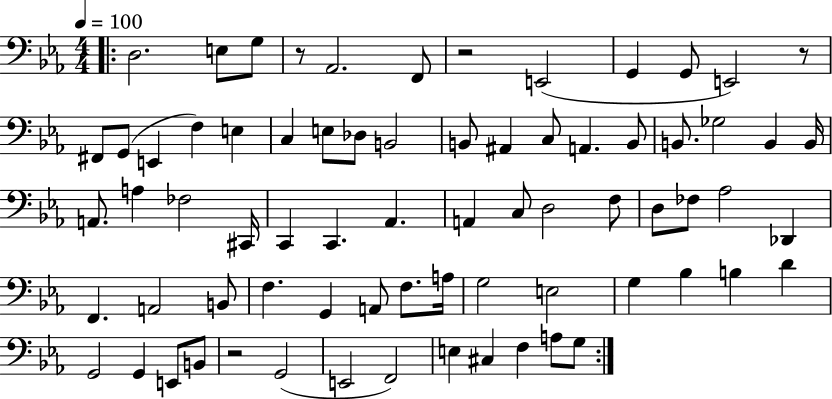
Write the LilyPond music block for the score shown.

{
  \clef bass
  \numericTimeSignature
  \time 4/4
  \key ees \major
  \tempo 4 = 100
  \repeat volta 2 { \bar ".|:" d2. e8 g8 | r8 aes,2. f,8 | r2 e,2( | g,4 g,8 e,2) r8 | \break fis,8 g,8( e,4 f4) e4 | c4 e8 des8 b,2 | b,8 ais,4 c8 a,4. b,8 | b,8. ges2 b,4 b,16 | \break a,8. a4 fes2 cis,16 | c,4 c,4. aes,4. | a,4 c8 d2 f8 | d8 fes8 aes2 des,4 | \break f,4. a,2 b,8 | f4. g,4 a,8 f8. a16 | g2 e2 | g4 bes4 b4 d'4 | \break g,2 g,4 e,8 b,8 | r2 g,2( | e,2 f,2) | e4 cis4 f4 a8 g8 | \break }
}